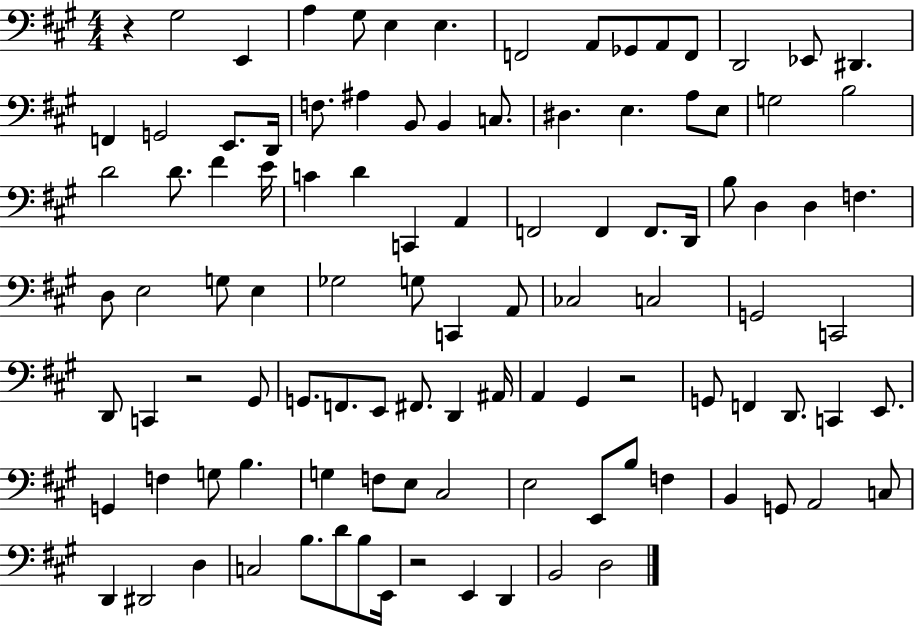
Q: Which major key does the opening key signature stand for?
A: A major